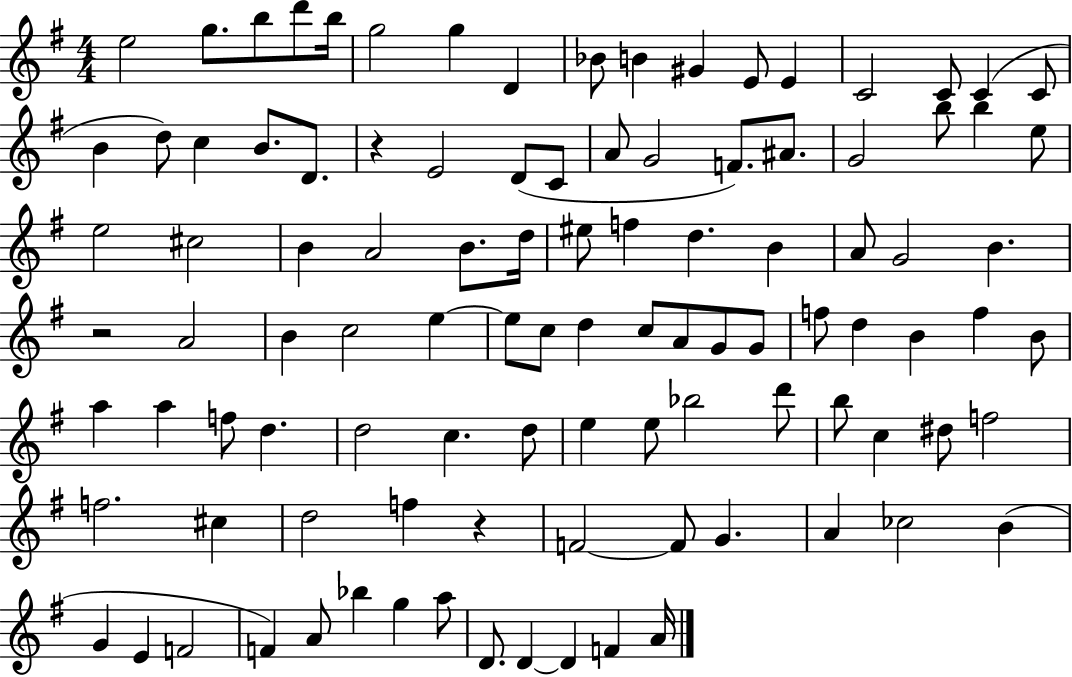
{
  \clef treble
  \numericTimeSignature
  \time 4/4
  \key g \major
  e''2 g''8. b''8 d'''8 b''16 | g''2 g''4 d'4 | bes'8 b'4 gis'4 e'8 e'4 | c'2 c'8 c'4( c'8 | \break b'4 d''8) c''4 b'8. d'8. | r4 e'2 d'8( c'8 | a'8 g'2 f'8.) ais'8. | g'2 b''8 b''4 e''8 | \break e''2 cis''2 | b'4 a'2 b'8. d''16 | eis''8 f''4 d''4. b'4 | a'8 g'2 b'4. | \break r2 a'2 | b'4 c''2 e''4~ | e''8 c''8 d''4 c''8 a'8 g'8 g'8 | f''8 d''4 b'4 f''4 b'8 | \break a''4 a''4 f''8 d''4. | d''2 c''4. d''8 | e''4 e''8 bes''2 d'''8 | b''8 c''4 dis''8 f''2 | \break f''2. cis''4 | d''2 f''4 r4 | f'2~ f'8 g'4. | a'4 ces''2 b'4( | \break g'4 e'4 f'2 | f'4) a'8 bes''4 g''4 a''8 | d'8. d'4~ d'4 f'4 a'16 | \bar "|."
}